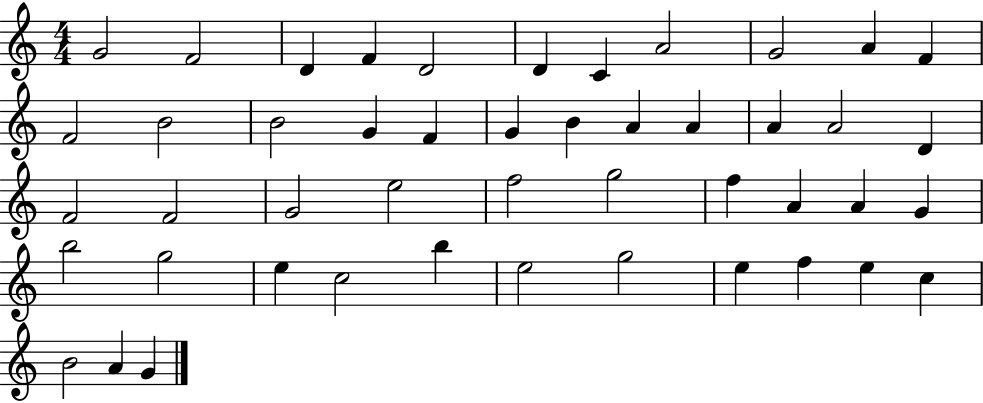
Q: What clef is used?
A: treble